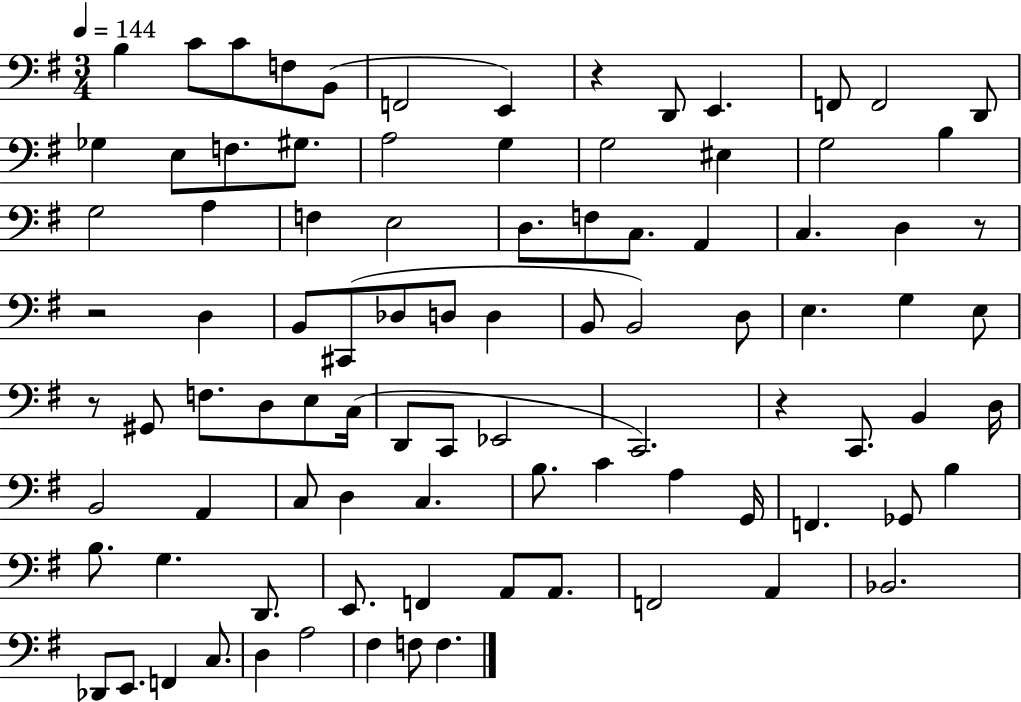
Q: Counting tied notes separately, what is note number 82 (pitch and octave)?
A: C3